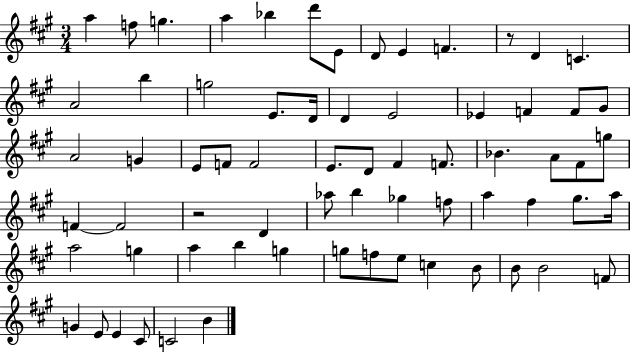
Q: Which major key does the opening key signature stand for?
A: A major